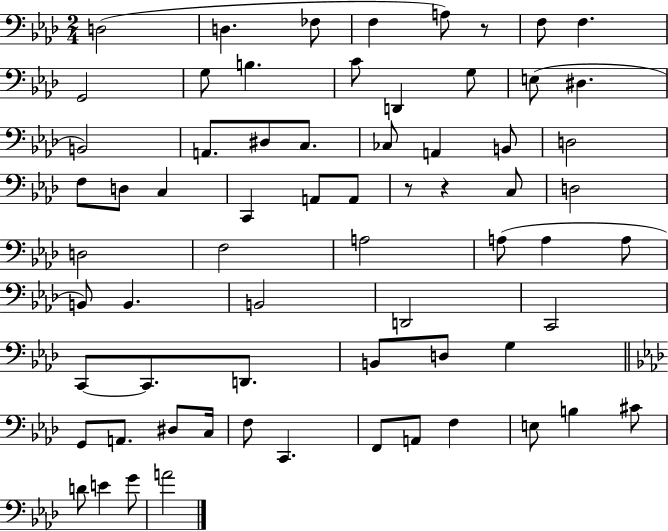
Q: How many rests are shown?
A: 3